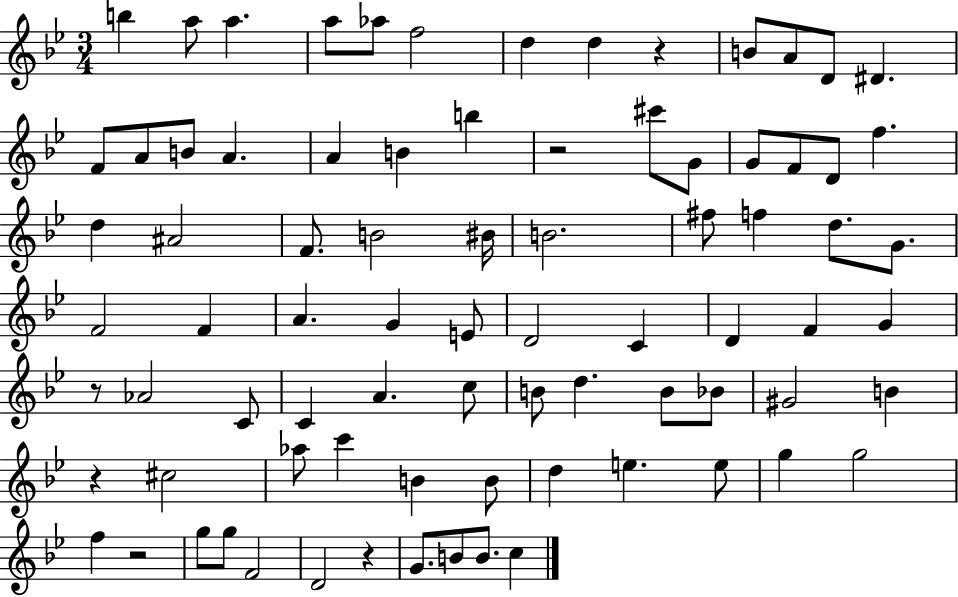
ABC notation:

X:1
T:
M:3/4
L:1/8
K:Bb
=b2 a a3 | a _a f4 | d2 d2 z2 | =B A D ^D3 |
F A =B A3 | A2 =B2 =b2 | z4 ^c' G | G F D f3 |
d2 ^A4 | F3/2 =B4 ^B/2 | =B6 | ^f =f2 d3/2 G3/2 |
F4 F2 | A3 G2 =E | D4 C2 | D2 F2 G2 |
z _A4 C | C2 A3 c | =B d3 =B _B | ^G4 =B2 |
z2 ^c4 | _a c'2 =B2 =B | d2 =e3 =e | g2 g4 |
f2 z4 | g g F4 | D4 z2 | G3/2 =B =B3/2 c2 |]